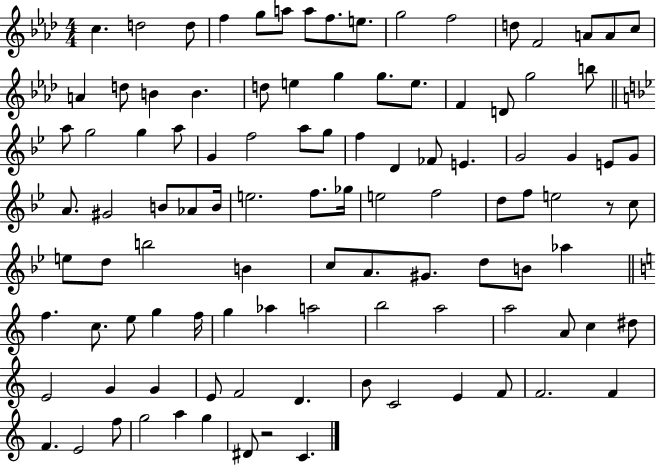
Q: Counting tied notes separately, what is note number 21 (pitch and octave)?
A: D5